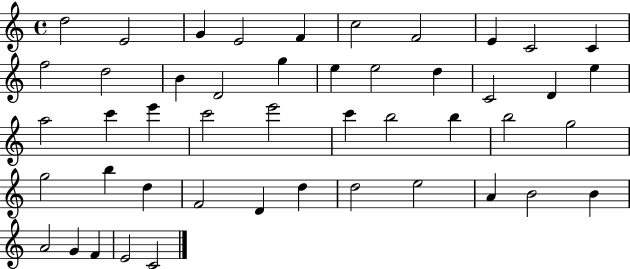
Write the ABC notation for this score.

X:1
T:
M:C
L:1/8
K:C
d4 E4 | G2 E4 F2 | c4 F4 | E2 C4 C2 |
f4 d4 | B2 D4 g2 | e2 e4 d2 | C4 D2 e2 |
a4 c'2 e'2 | c'4 e'4 | c'2 b4 b2 | b4 g4 |
g4 b2 d2 | F4 D2 d2 | d4 e4 | A2 B4 B2 |
A4 G2 F2 | E4 C4 |]